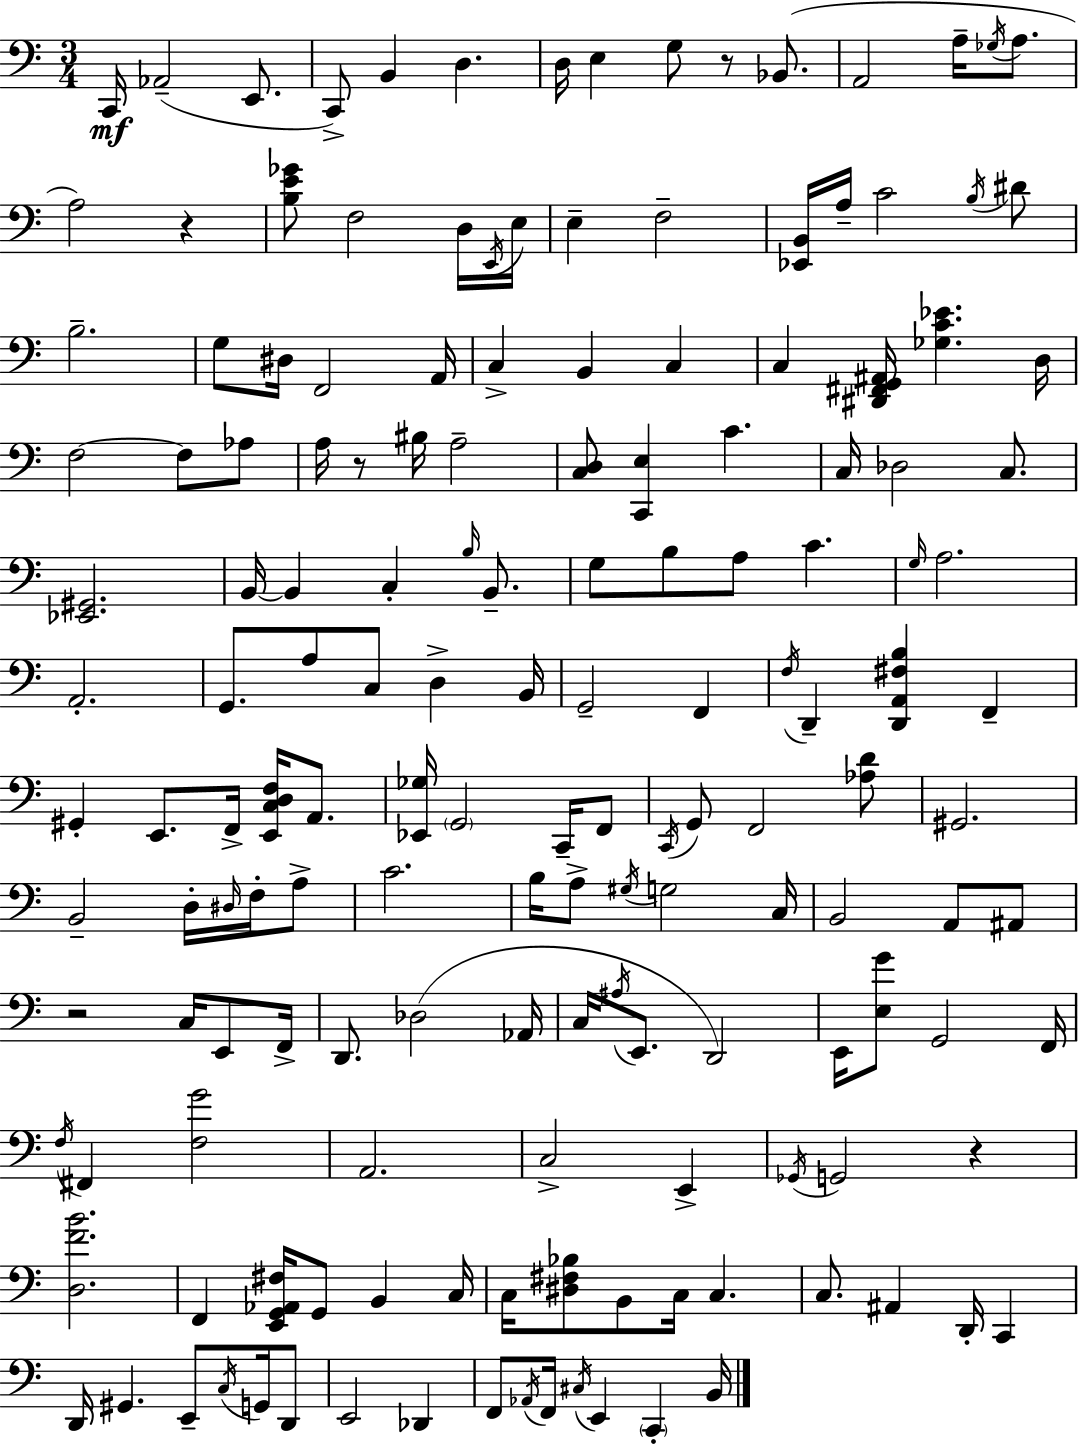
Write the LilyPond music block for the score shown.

{
  \clef bass
  \numericTimeSignature
  \time 3/4
  \key a \minor
  c,16\mf aes,2--( e,8. | c,8->) b,4 d4. | d16 e4 g8 r8 bes,8.( | a,2 a16-- \acciaccatura { ges16 } a8. | \break a2) r4 | <b e' ges'>8 f2 d16 \acciaccatura { e,16 } e16 | e4-- f2-- | <ees, b,>16 a16-- c'2 \acciaccatura { b16 } dis'8 | \break b2.-- | g8 dis16 f,2 a,16 | c4-> b,4 c4 | c4 <dis, fis, g, ais,>16 <ges c' ees'>4. d16 | \break f2~ f8 aes8 | a16 r8 bis16 a2-- | <c d>8 <c, e>4 c'4. | c16 des2 c8. | \break <ees, gis,>2. | b,16~ b,4 c4-. \grace { b16 } b,8.-- | g8 b8 a8 c'4. | \grace { g16 } a2. | \break a,2.-. | g,8. a8 c8 d4-> b,16 | g,2-- f,4 | \acciaccatura { f16 } d,4-- <d, a, fis b>4 f,4-- | \break gis,4-. e,8. f,16-> <e, c d f>16 a,8. | <ees, ges>16 \parenthesize g,2 c,16-- f,8 | \acciaccatura { c,16 } g,8 f,2 <aes d'>8 | gis,2. | \break b,2-- d16-. \grace { dis16 } f16-. a8-> | c'2. | b16 a8-> \acciaccatura { gis16 } g2 c16 | b,2 a,8 ais,8 | \break r2 c16 e,8 f,16-> | d,8. des2( aes,16 | c16 \acciaccatura { ais16 } e,8. d,2) | e,16 <e g'>8 g,2 f,16 | \break \acciaccatura { f16 } fis,4 <f g'>2 | a,2. | c2-> e,4-> | \acciaccatura { ges,16 } g,2 r4 | \break <d f' b'>2. | f,4 <e, g, aes, fis>16 g,8 b,4 c16 | c16 <dis fis bes>8 b,8 c16 c4. | c8. ais,4 d,16-. c,4 | \break d,16 gis,4. e,8-- \acciaccatura { c16 } g,16 d,8 | e,2 des,4 | f,8 \acciaccatura { aes,16 } f,16 \acciaccatura { cis16 } e,4 \parenthesize c,4-. b,16 | \bar "|."
}